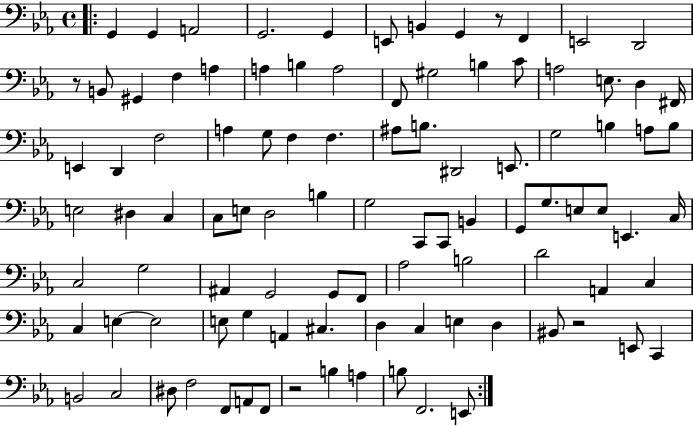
{
  \clef bass
  \time 4/4
  \defaultTimeSignature
  \key ees \major
  \repeat volta 2 { \bar ".|:" g,4 g,4 a,2 | g,2. g,4 | e,8 b,4 g,4 r8 f,4 | e,2 d,2 | \break r8 b,8 gis,4 f4 a4 | a4 b4 a2 | f,8 gis2 b4 c'8 | a2 e8. d4 fis,16 | \break e,4 d,4 f2 | a4 g8 f4 f4. | ais8 b8. dis,2 e,8. | g2 b4 a8 b8 | \break e2 dis4 c4 | c8 e8 d2 b4 | g2 c,8 c,8 b,4 | g,8 g8. e8 e8 e,4. c16 | \break c2 g2 | ais,4 g,2 g,8 f,8 | aes2 b2 | d'2 a,4 c4 | \break c4 e4~ e2 | e8 g4 a,4 cis4. | d4 c4 e4 d4 | bis,8 r2 e,8 c,4 | \break b,2 c2 | dis8 f2 f,8 a,8 f,8 | r2 b4 a4 | b8 f,2. e,8 | \break }
}